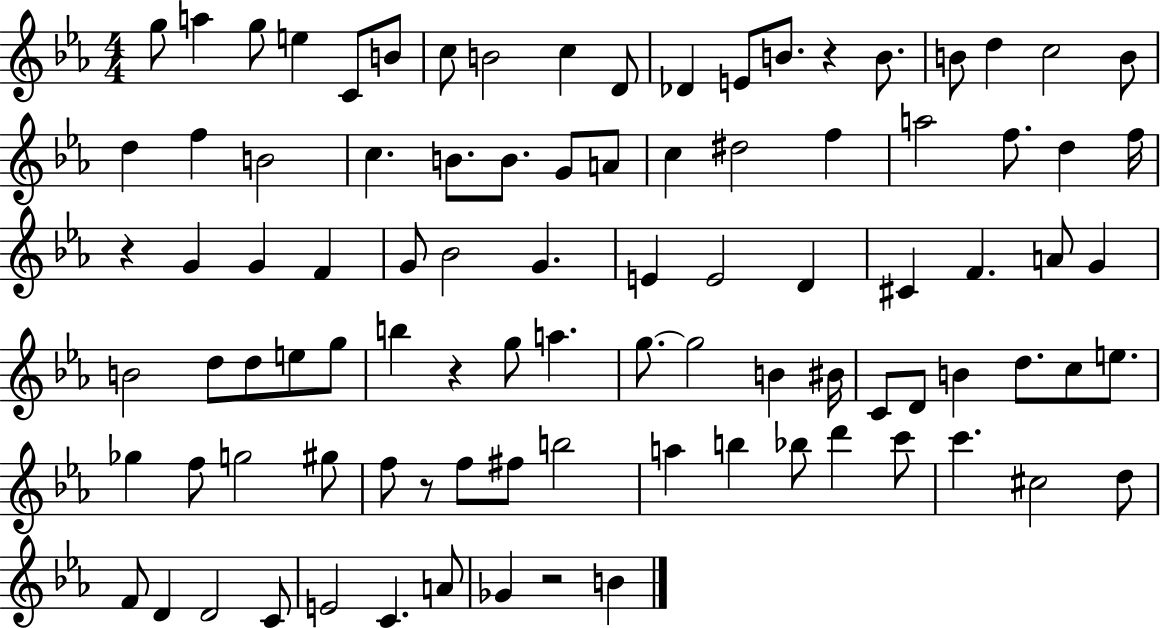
X:1
T:
M:4/4
L:1/8
K:Eb
g =a2 g =e2 C =B | c =B4 c2 D | _D2 =E =B3/2 z2 =B3/2 | =B d2 c4 =B |
d2 f2 =B4 | c3 =B3/2 =B3/2 G =A | c2 ^d4 f2 | =a4 f3/2 d2 f/2 |
z2 G2 G2 F2 | G B4 G3 | =E2 =E4 D2 | ^C2 F3 =A G2 |
=B4 d d =e g | =b2 z2 g =a3 | g3/2- g4 =B2 ^B/2 | C D =B2 d3/2 c =e3/2 |
_g2 f =g4 ^g | f z f ^f =b4 | =a2 =b2 _b d'2 c' | c'3 ^c4 d |
F D2 D4 C | =E4 C3 =A | _G2 z4 =B2 |]